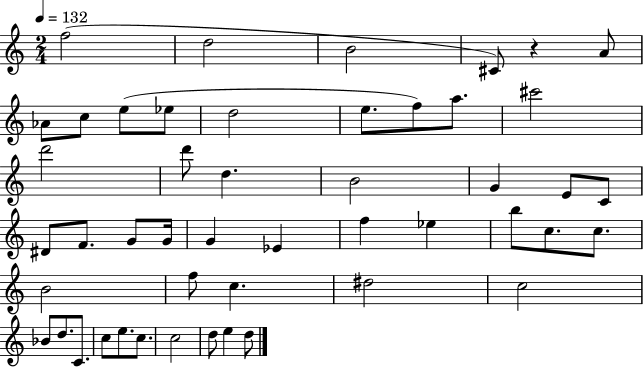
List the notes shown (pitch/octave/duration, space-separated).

F5/h D5/h B4/h C#4/e R/q A4/e Ab4/e C5/e E5/e Eb5/e D5/h E5/e. F5/e A5/e. C#6/h D6/h D6/e D5/q. B4/h G4/q E4/e C4/e D#4/e F4/e. G4/e G4/s G4/q Eb4/q F5/q Eb5/q B5/e C5/e. C5/e. B4/h F5/e C5/q. D#5/h C5/h Bb4/e D5/e. C4/e. C5/e E5/e. C5/e. C5/h D5/e E5/q D5/e